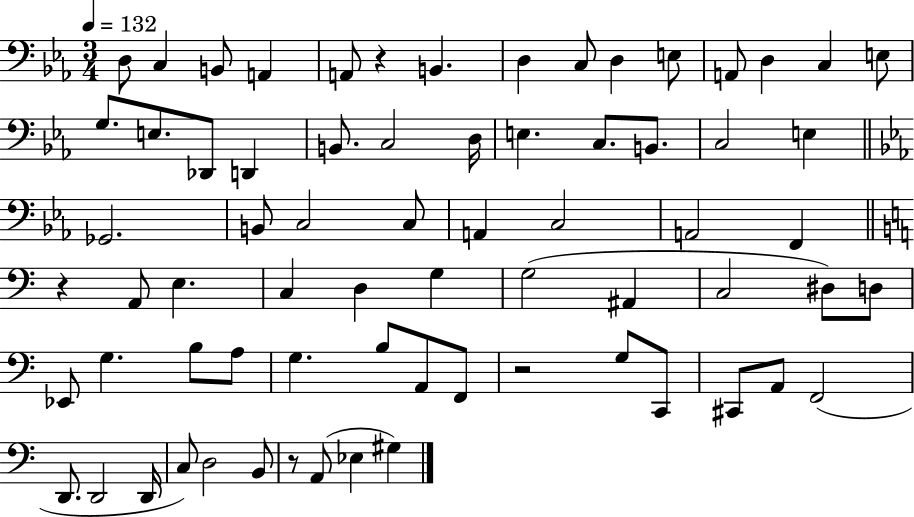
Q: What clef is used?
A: bass